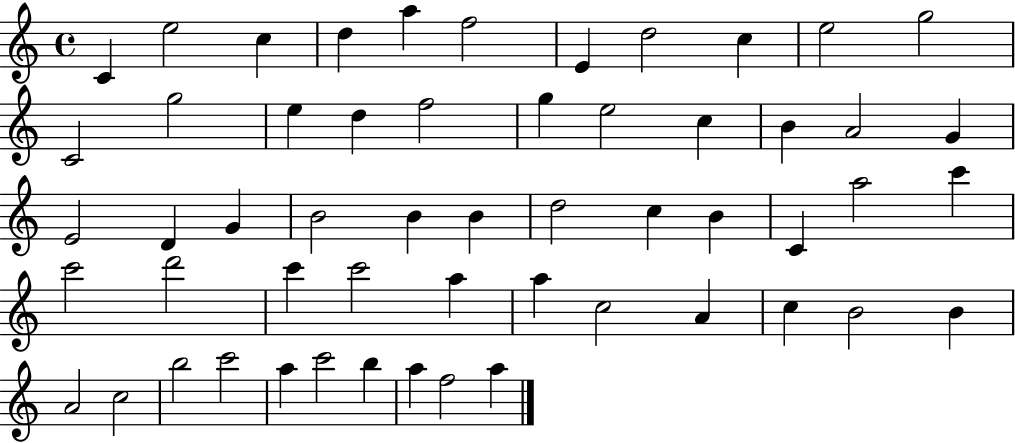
{
  \clef treble
  \time 4/4
  \defaultTimeSignature
  \key c \major
  c'4 e''2 c''4 | d''4 a''4 f''2 | e'4 d''2 c''4 | e''2 g''2 | \break c'2 g''2 | e''4 d''4 f''2 | g''4 e''2 c''4 | b'4 a'2 g'4 | \break e'2 d'4 g'4 | b'2 b'4 b'4 | d''2 c''4 b'4 | c'4 a''2 c'''4 | \break c'''2 d'''2 | c'''4 c'''2 a''4 | a''4 c''2 a'4 | c''4 b'2 b'4 | \break a'2 c''2 | b''2 c'''2 | a''4 c'''2 b''4 | a''4 f''2 a''4 | \break \bar "|."
}